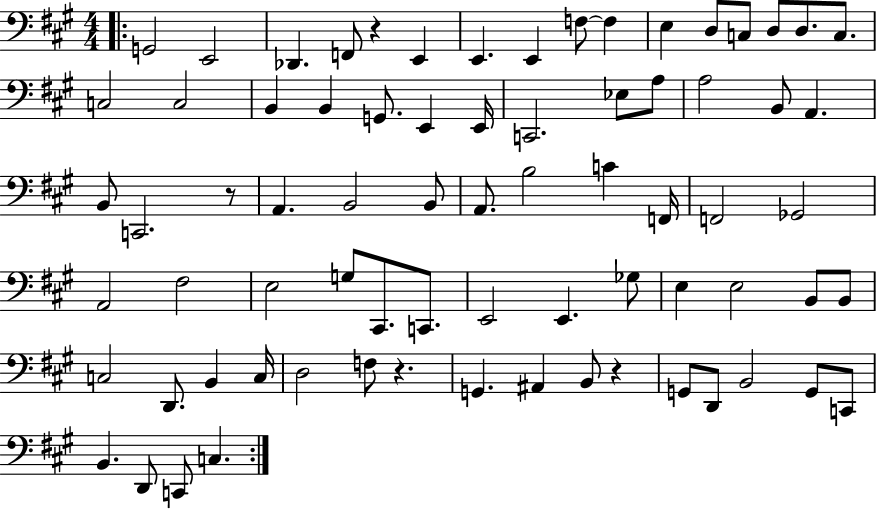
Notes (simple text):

G2/h E2/h Db2/q. F2/e R/q E2/q E2/q. E2/q F3/e F3/q E3/q D3/e C3/e D3/e D3/e. C3/e. C3/h C3/h B2/q B2/q G2/e. E2/q E2/s C2/h. Eb3/e A3/e A3/h B2/e A2/q. B2/e C2/h. R/e A2/q. B2/h B2/e A2/e. B3/h C4/q F2/s F2/h Gb2/h A2/h F#3/h E3/h G3/e C#2/e. C2/e. E2/h E2/q. Gb3/e E3/q E3/h B2/e B2/e C3/h D2/e. B2/q C3/s D3/h F3/e R/q. G2/q. A#2/q B2/e R/q G2/e D2/e B2/h G2/e C2/e B2/q. D2/e C2/e C3/q.